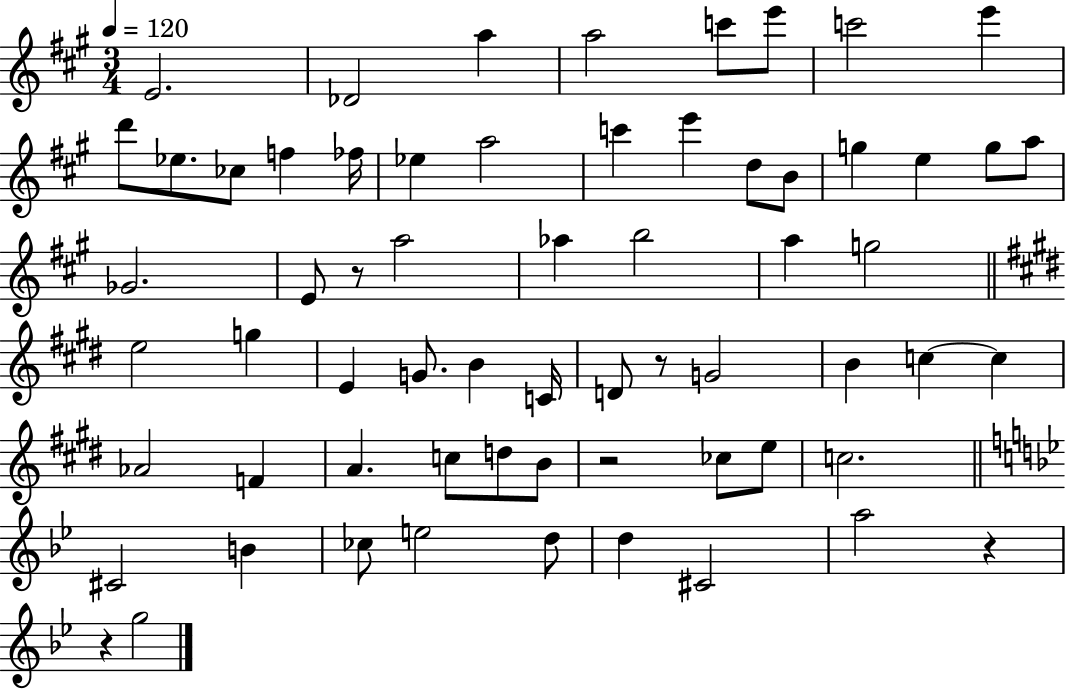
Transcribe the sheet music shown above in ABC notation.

X:1
T:
M:3/4
L:1/8
Q:1/4=120
K:A
E6 | _D4 a2 | a4 =c' e' | =c'4 e'2 |
d' _e3/2 _c =f2 _f/2 | _e2 a4 | =c'2 e'2 d B | =g2 e2 =g a |
_G6 | E z a4 | _a2 b4 | a2 =g4 ||
K:E
e4 =g2 | E2 =G3/2 B2 =C/2 | =D z =G4 | B2 =c2- =c2 |
_A4 =F2 | A3 =c =d B | z4 _c e | =c6 ||
K:Gm
^C4 =B2 | _c =e4 d | d2 ^C4 | a4 z2 |
z2 g4 |]